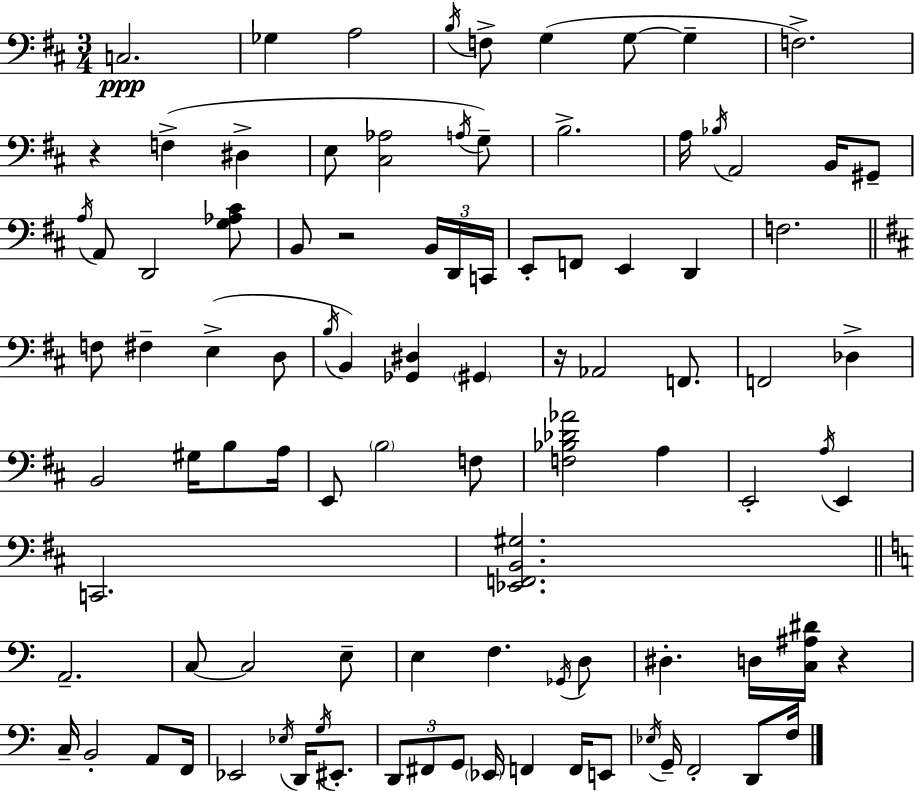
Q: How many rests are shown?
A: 4